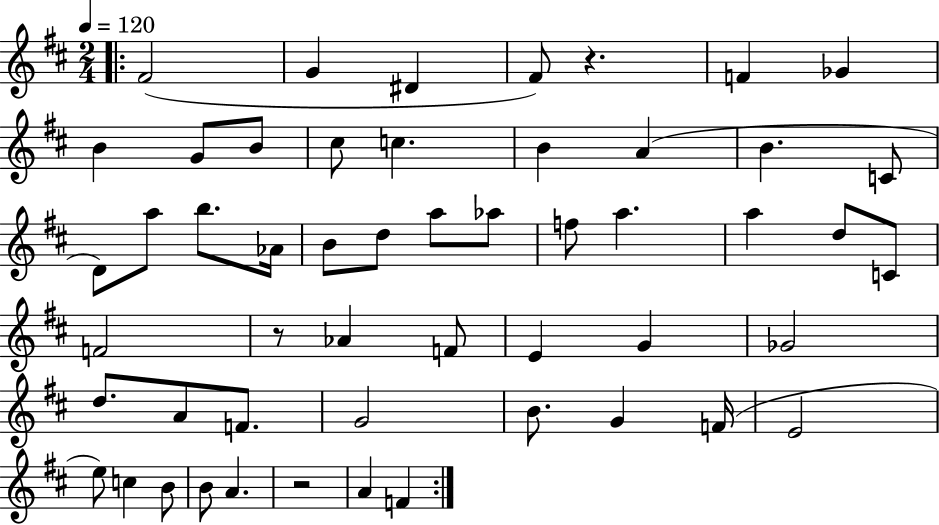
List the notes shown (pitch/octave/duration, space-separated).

F#4/h G4/q D#4/q F#4/e R/q. F4/q Gb4/q B4/q G4/e B4/e C#5/e C5/q. B4/q A4/q B4/q. C4/e D4/e A5/e B5/e. Ab4/s B4/e D5/e A5/e Ab5/e F5/e A5/q. A5/q D5/e C4/e F4/h R/e Ab4/q F4/e E4/q G4/q Gb4/h D5/e. A4/e F4/e. G4/h B4/e. G4/q F4/s E4/h E5/e C5/q B4/e B4/e A4/q. R/h A4/q F4/q